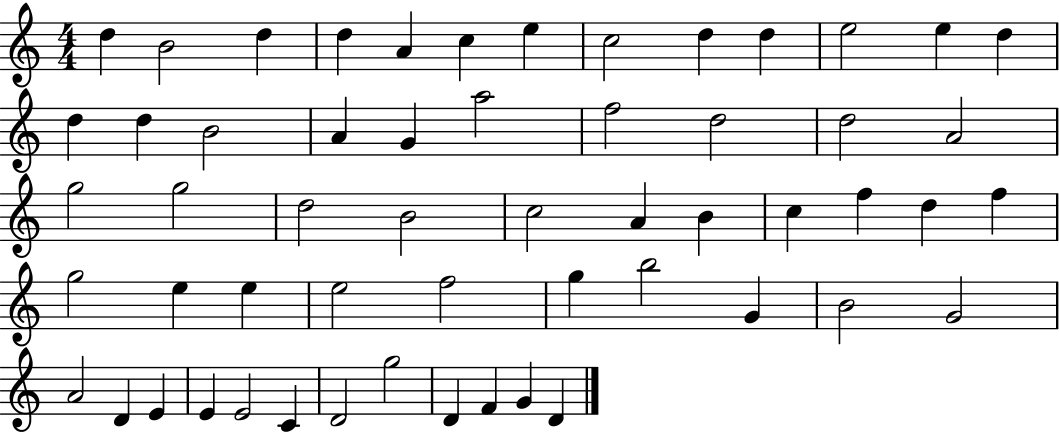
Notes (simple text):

D5/q B4/h D5/q D5/q A4/q C5/q E5/q C5/h D5/q D5/q E5/h E5/q D5/q D5/q D5/q B4/h A4/q G4/q A5/h F5/h D5/h D5/h A4/h G5/h G5/h D5/h B4/h C5/h A4/q B4/q C5/q F5/q D5/q F5/q G5/h E5/q E5/q E5/h F5/h G5/q B5/h G4/q B4/h G4/h A4/h D4/q E4/q E4/q E4/h C4/q D4/h G5/h D4/q F4/q G4/q D4/q